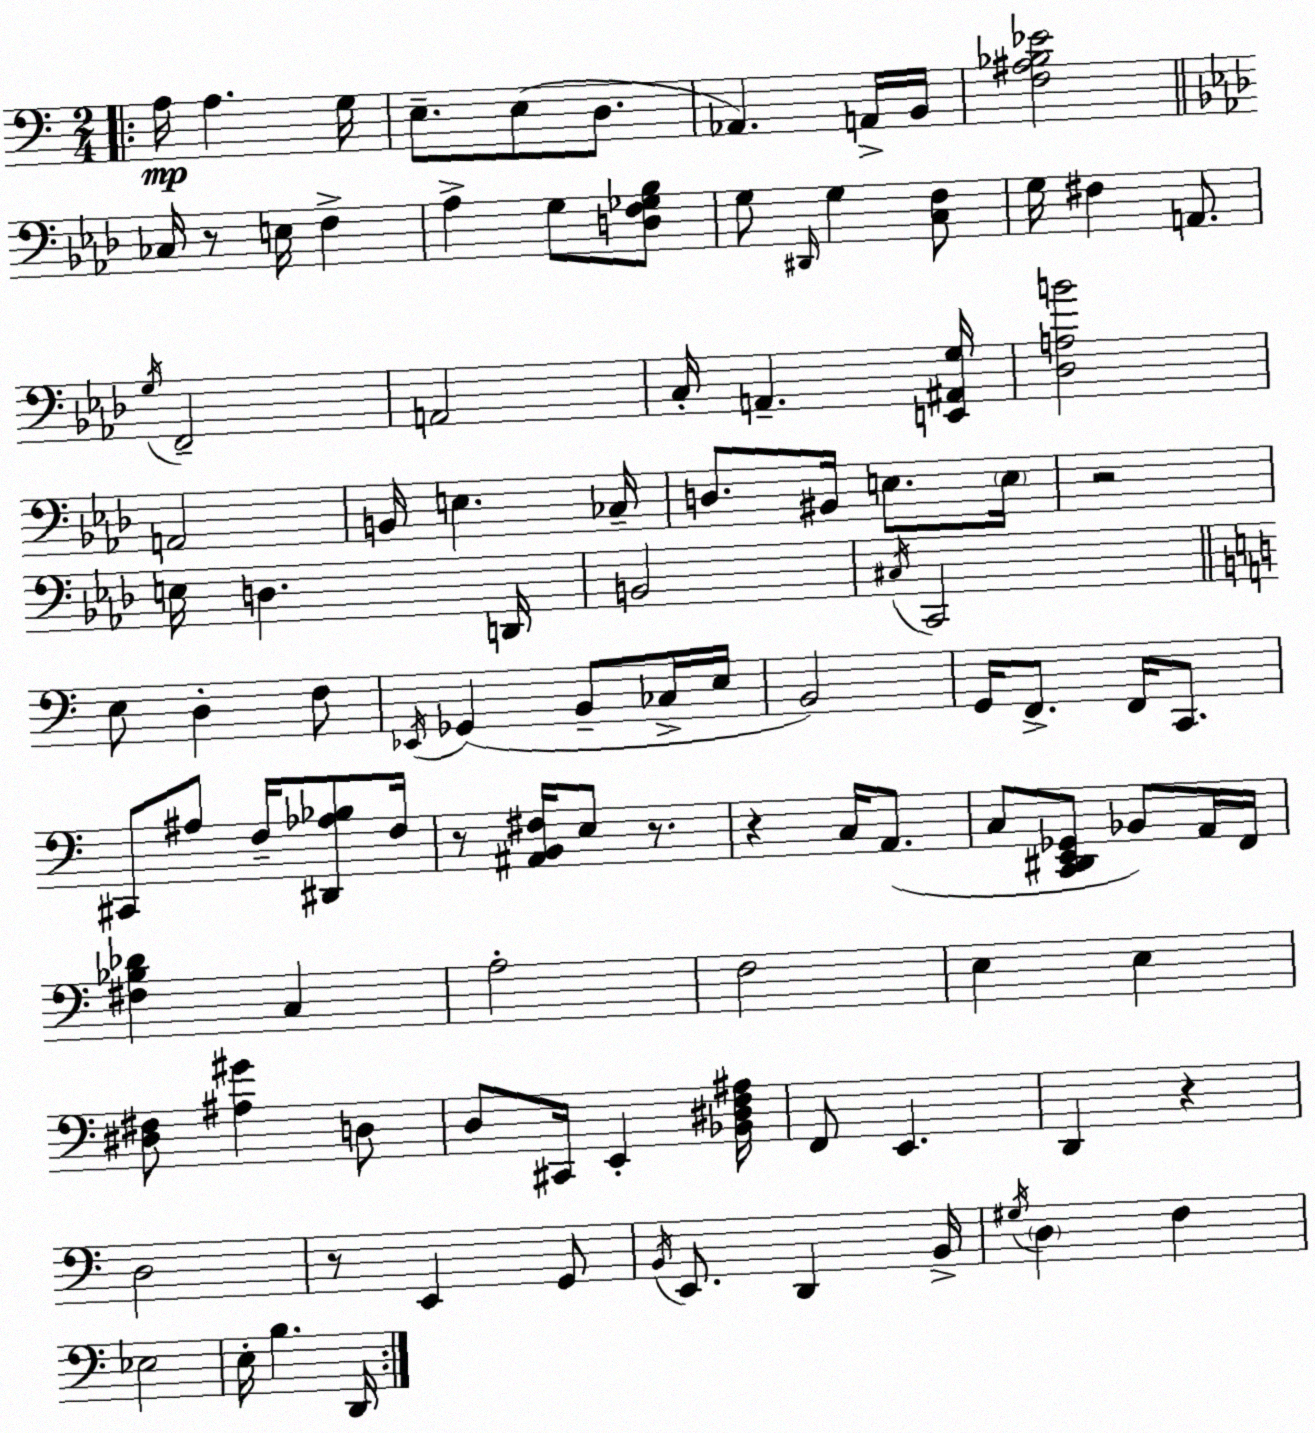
X:1
T:
M:2/4
L:1/8
K:C clef=bass
|: !mp!A,/2 A,3 G,/2 | !tenuto!E,3/2 (E, D,3/2 | _A,,3) !accent!=A,,/2 B,,/2 | [F,^A,_B,_E]4 ||
K:Fm clef=bass
_C,/2 z =E,/2 !accent!F,2 | !accent!A,2 G, [=D,F,_G,B,] | G, {^D,,/2} G,2 [C,F,] | G,/2 ^F,2 =A,,3/2 |
{/G,/2} !tenuto!F,,4 | =A,,4 | .C,/2 !tenuto!=A,,3 [=E,,^A,,G,]/2 | [D,=A,=B]4 |
=A,,4 | =B,,/2 =E,3 !tenuto!_C,/2 | =D,3/2 ^B,,/2 =E,3/2 =E,/2 | z4 |
=E,/2 =D,3 =D,,/2 | =B,,4 | {/^C,/2} =C,,4 ||
K:C clef=bass
E, .D,2 F, | {/_E,,/2} (_G,,2 !tenuto!B,, !accent!_C,/2 =E,/2 | B,,4) | G,,/2 !accent!F,,3/2 F,,/2 C,,3/2 |
^C,, ^A, !tenuto!F,/2 [^D,,_A,_B,] F,/2 | z [^A,,B,,^F,]/2 E, z3/2 | z2 C,/2 (A,,3/2 | C, [C,,^D,,E,,_G,,] _B,,) A,,/2 F,,/2 |
[^F,_B,_D]2 C,2 | .A,4 | F,4 | E,2 E,2 |
[^D,^F,] [^A,^G]2 =D, | D, ^C,,/2 .E,,2 [_B,,^D,F,^A,]/2 | F,, E,,3 | D,,2 z2 |
D,4 | z E,,2 G,, | {/B,,/2} E,,3/2 D,,2 !accent!B,,/2 | {/^G,/2} D,2 F,2 |
_E,4 | .E,/2 B,3 D,,/2 :|